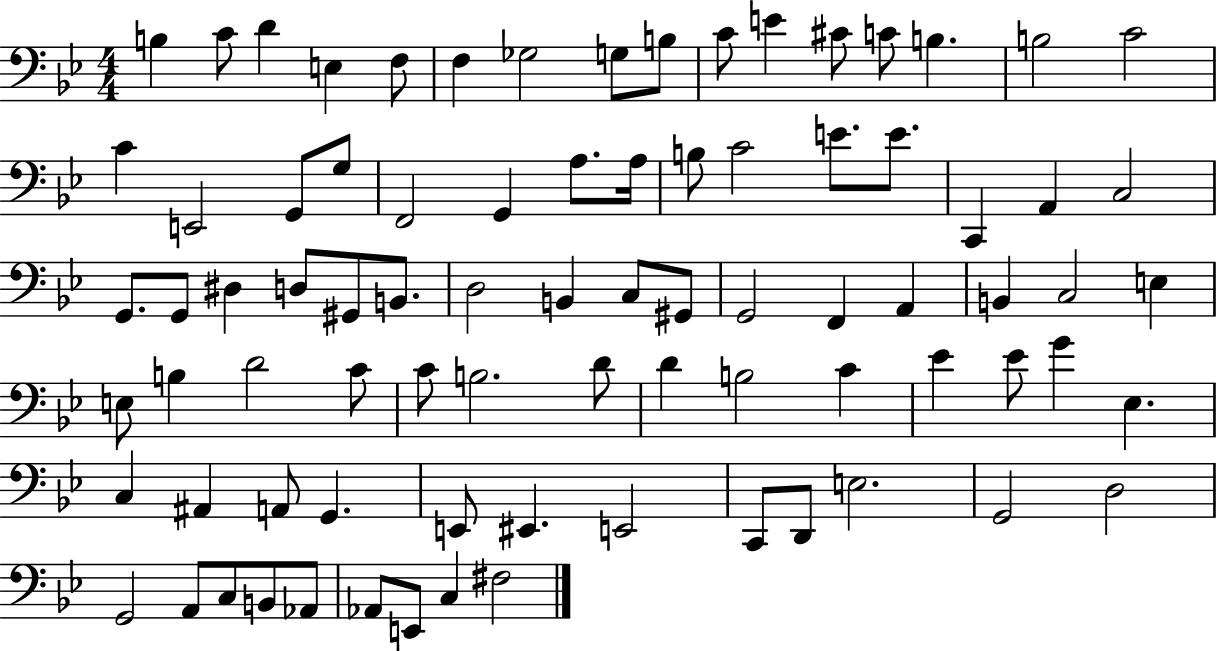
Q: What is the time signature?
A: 4/4